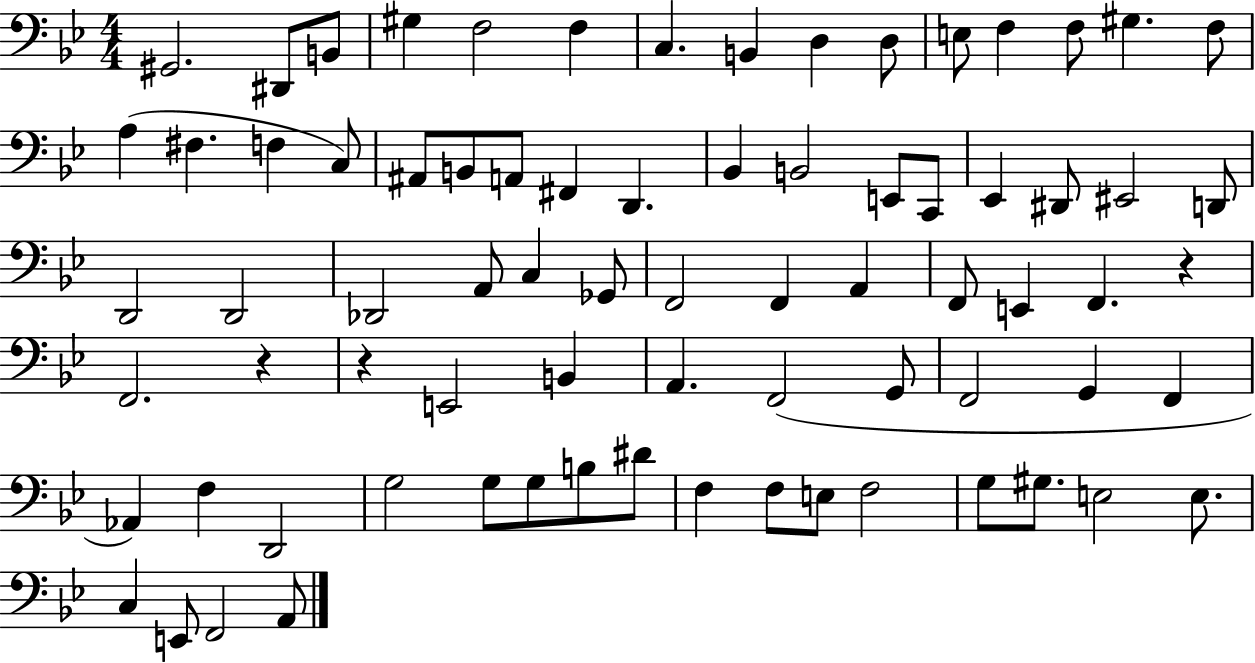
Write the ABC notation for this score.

X:1
T:
M:4/4
L:1/8
K:Bb clef=bass
^G,,6 ^D,, =B,, | ^G,2 F,4 F,2 | C,3 =B,,2 D,2 D, | =E, F,2 F, ^G,3 F, |
(A,2 ^F,3 =F,2 C,) | ^A,, =B,, =A,, ^F,,2 D,,3 | B,,2 =B,,4 =E,, C,, | E,,2 ^D,, ^E,,4 =D,, |
D,,4 D,,4 | _D,,4 A,, C,2 _G,, | F,,4 F,,2 A,,2 | F,, =E,,2 F,,3 z2 |
F,,6 z2 | z2 =E,,4 =B,,2 | A,,3 (F,,4 G,, | F,,4 G,,2 F,,2 |
_A,,2) F,2 D,,4 | G,4 G, G, =B, ^D | F,2 F, =E, F,4 | G, ^G,3/2 =E,4 =E,3/2 |
C,2 =E,, F,,4 A,, |]